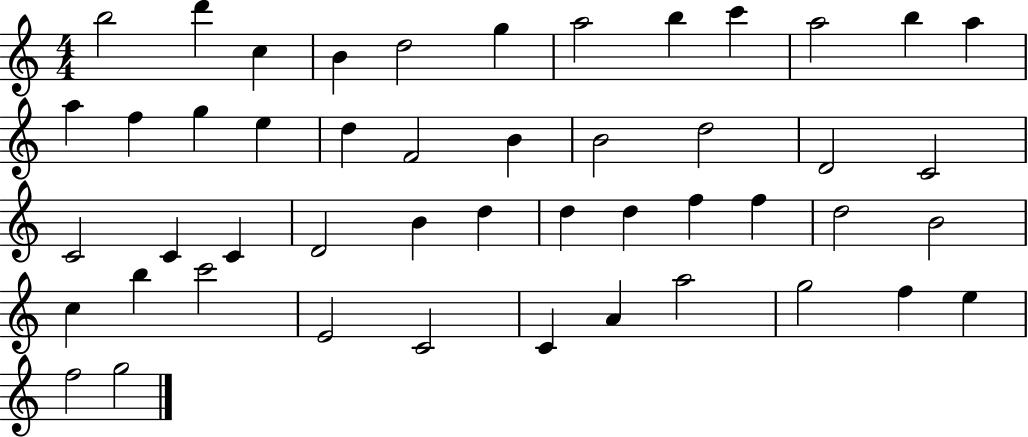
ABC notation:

X:1
T:
M:4/4
L:1/8
K:C
b4 d'2 c2 | B2 d4 g2 | a4 b2 c'2 | a4 b2 a2 |
a2 f2 g2 e2 | d2 F4 B2 | B4 d4 | D4 C4 |
C4 C2 C2 | D4 B2 d2 | d2 d2 f2 f2 | d4 B4 |
c2 b2 c'4 | E4 C4 | C2 A2 a4 | g4 f2 e2 |
f4 g4 |]